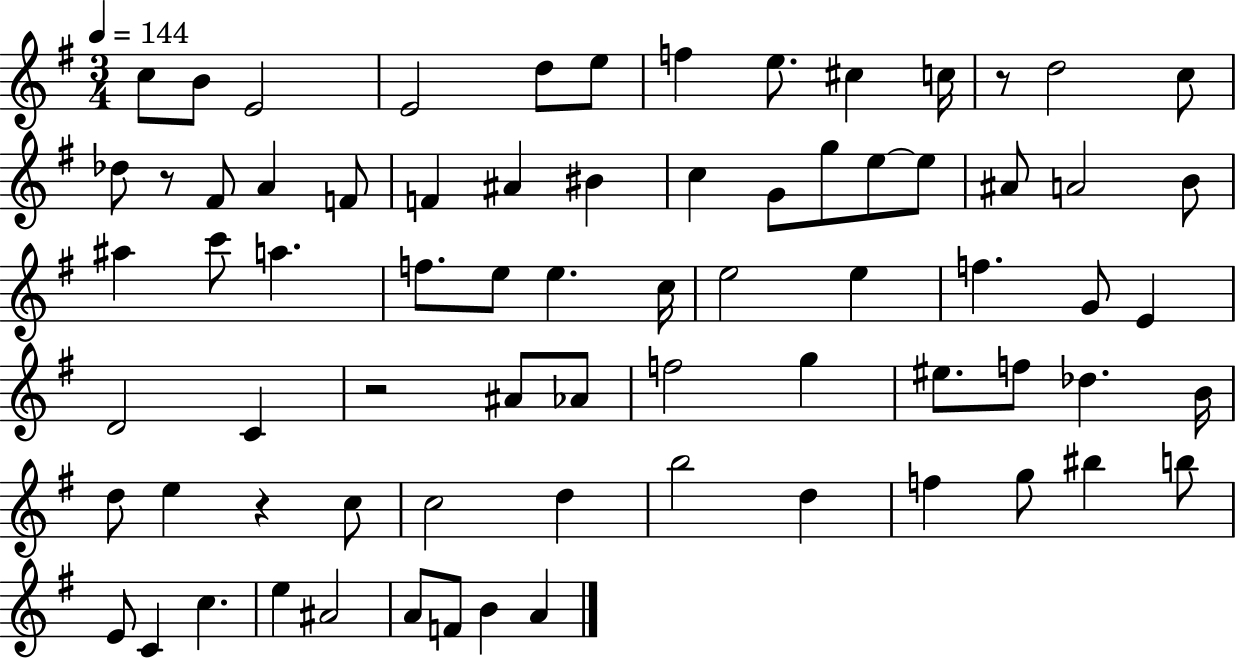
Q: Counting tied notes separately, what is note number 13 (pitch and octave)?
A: Db5